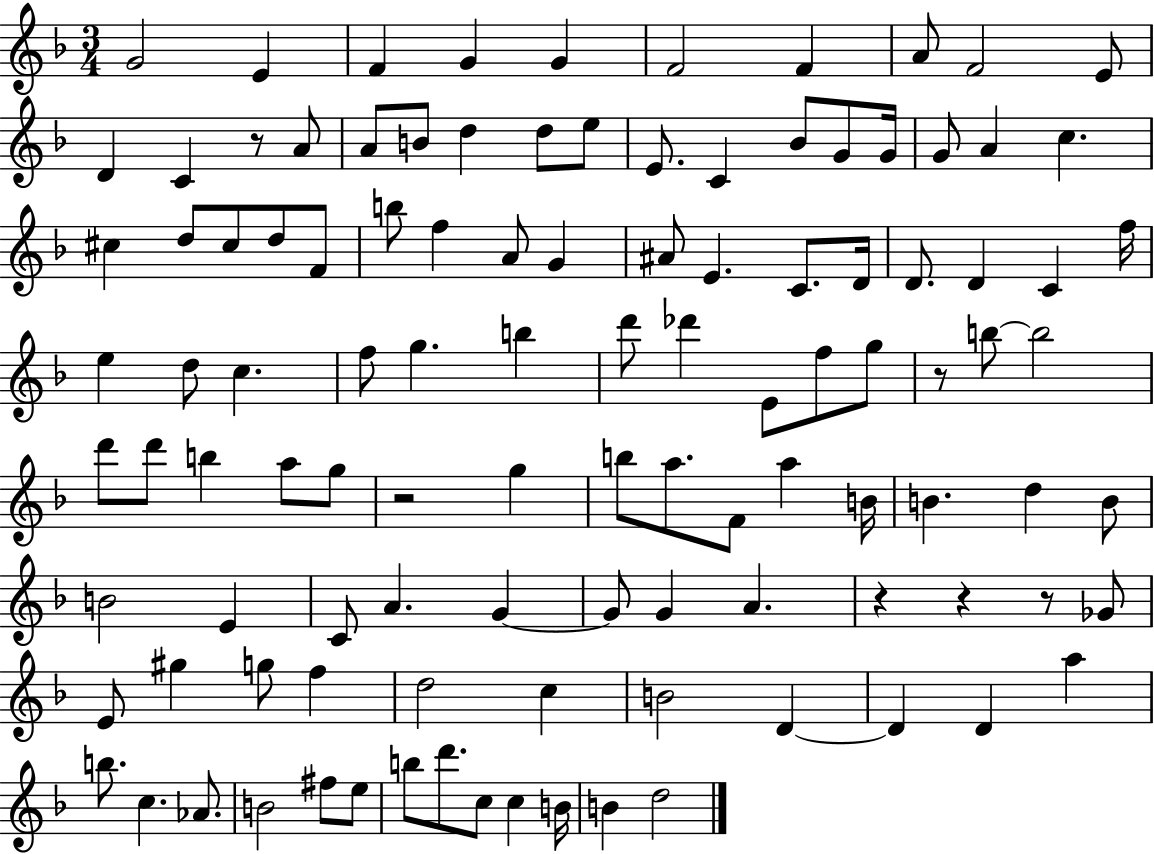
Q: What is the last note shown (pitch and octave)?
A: D5